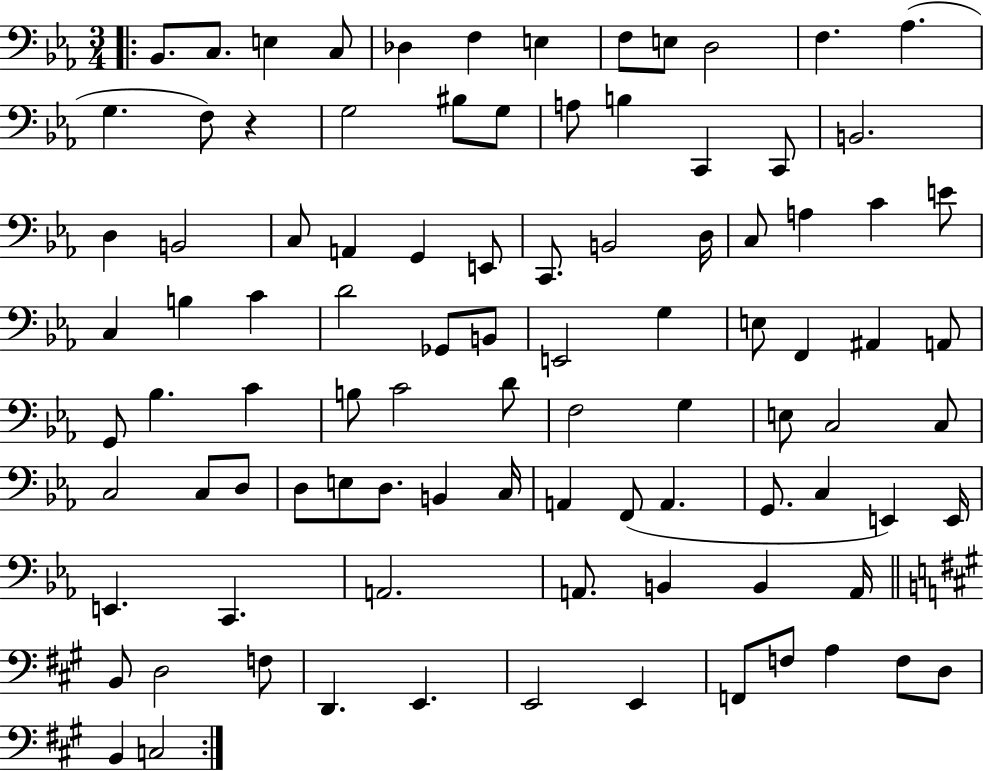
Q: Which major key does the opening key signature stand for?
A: Eb major